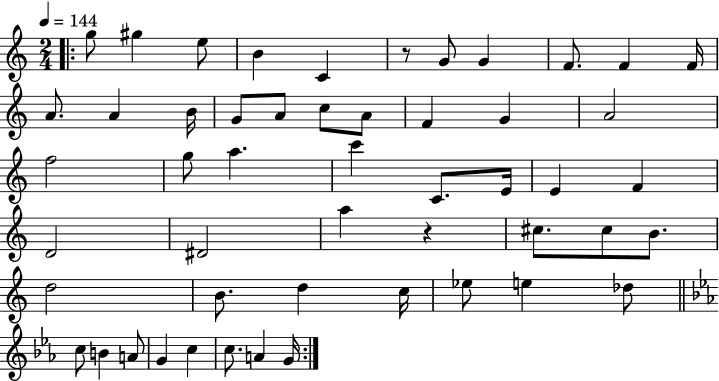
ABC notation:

X:1
T:
M:2/4
L:1/8
Q:1/4=144
K:C
|: g ^g2 e | B2 C2 | z G G2 | F3/2 F2 F/2 |
A3/2 A2 B/2 | G A c A | F2 G2 | A4 |
f4 | g a3 | c'2 C3/2 E/2 | E2 F2 |
D4 | ^D4 | a2 z2 | ^c3/2 ^c B3/2 |
d4 | B3/2 d2 c/2 | _e =e2 _d ||
K:Cm
c =B2 =A | G2 c2 | c3/2 =A2 G/2 :|